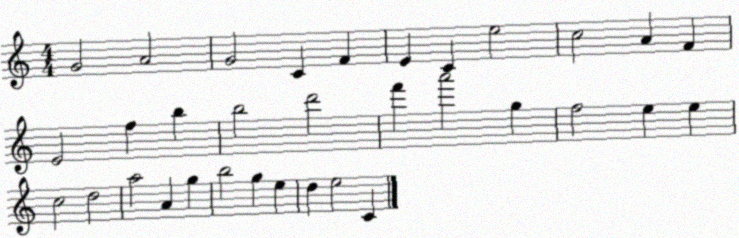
X:1
T:
M:4/4
L:1/8
K:C
G4 A4 | G4 C2 F2 | E2 C2 e4 | c4 A2 F2 |
E4 f2 b2 | b4 d'4 | f'2 a'4 g2 | f4 e2 e2 |
c4 d4 | a4 A2 g2 | b4 g2 e2 | d2 e4 C2 |]